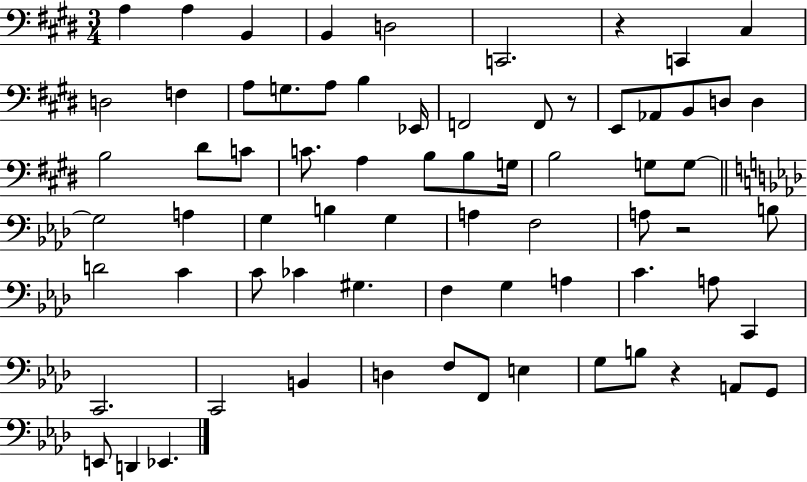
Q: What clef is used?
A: bass